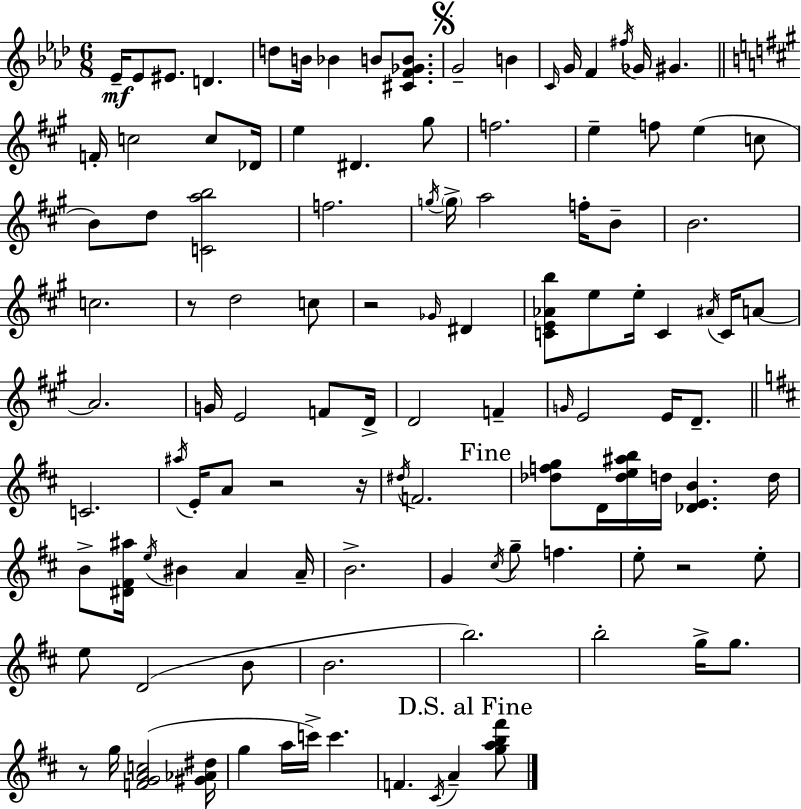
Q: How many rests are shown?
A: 6